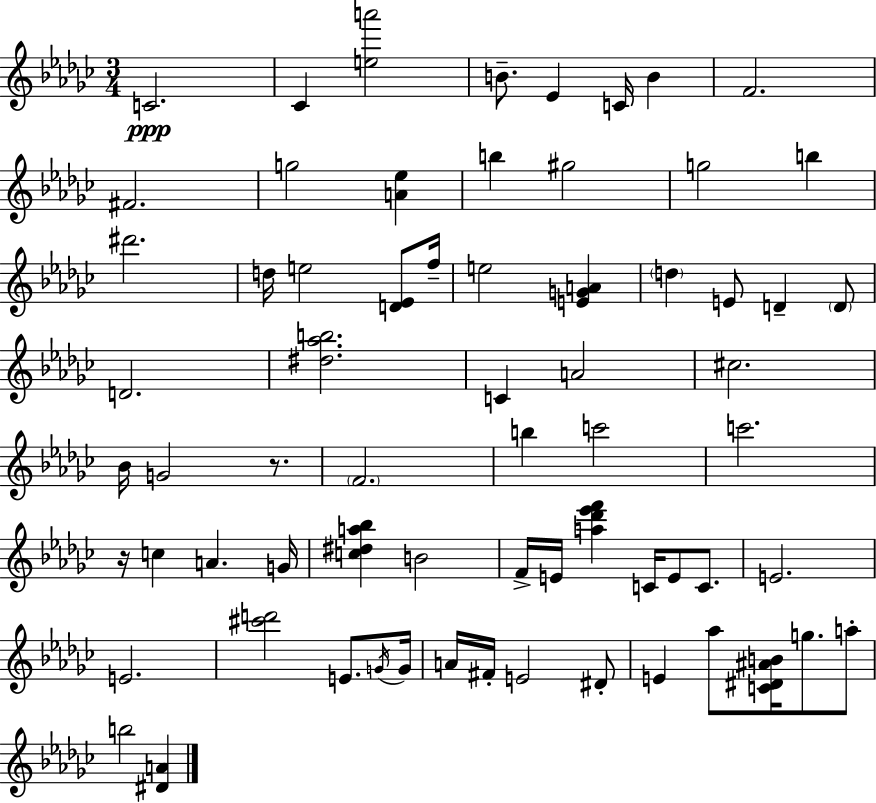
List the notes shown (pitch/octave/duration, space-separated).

C4/h. Cb4/q [E5,A6]/h B4/e. Eb4/q C4/s B4/q F4/h. F#4/h. G5/h [A4,Eb5]/q B5/q G#5/h G5/h B5/q D#6/h. D5/s E5/h [D4,Eb4]/e F5/s E5/h [E4,G4,A4]/q D5/q E4/e D4/q D4/e D4/h. [D#5,Ab5,B5]/h. C4/q A4/h C#5/h. Bb4/s G4/h R/e. F4/h. B5/q C6/h C6/h. R/s C5/q A4/q. G4/s [C5,D#5,A5,Bb5]/q B4/h F4/s E4/s [A5,Db6,Eb6,F6]/q C4/s E4/e C4/e. E4/h. E4/h. [C#6,D6]/h E4/e. {G4/s} G4/s A4/s F#4/s E4/h D#4/e E4/q Ab5/e [C4,D#4,A#4,B4]/s G5/e. A5/e B5/h [D#4,A4]/q